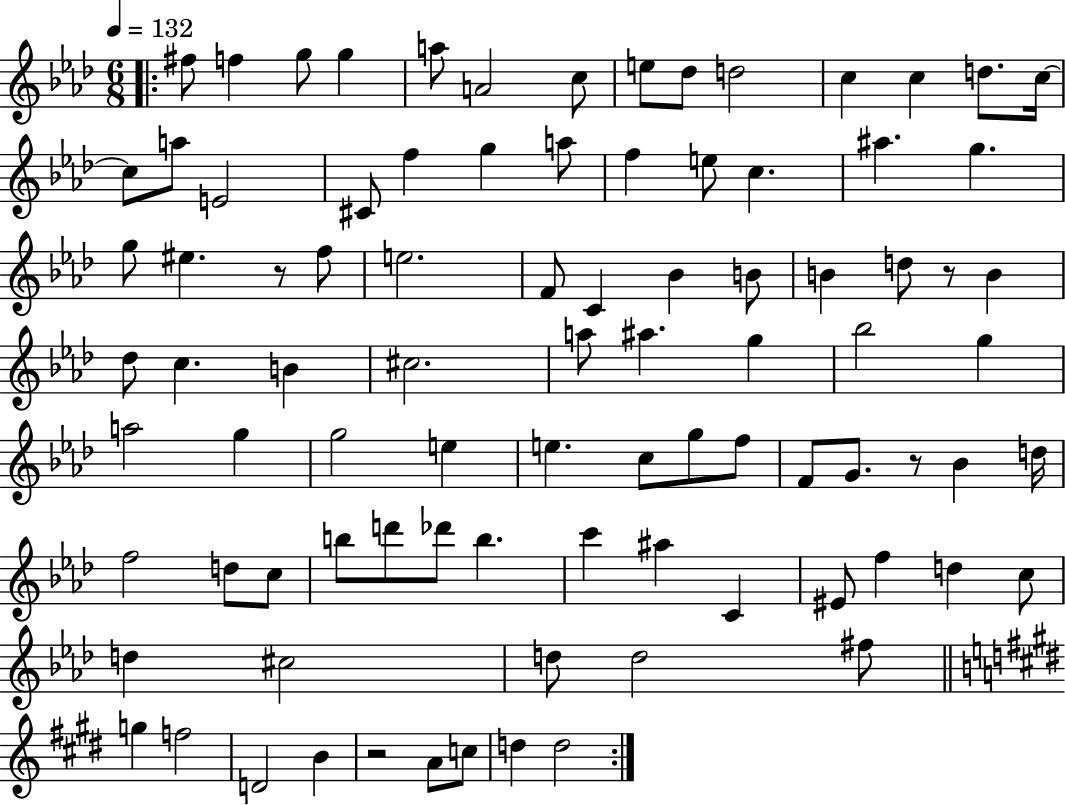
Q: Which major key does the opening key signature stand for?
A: Ab major